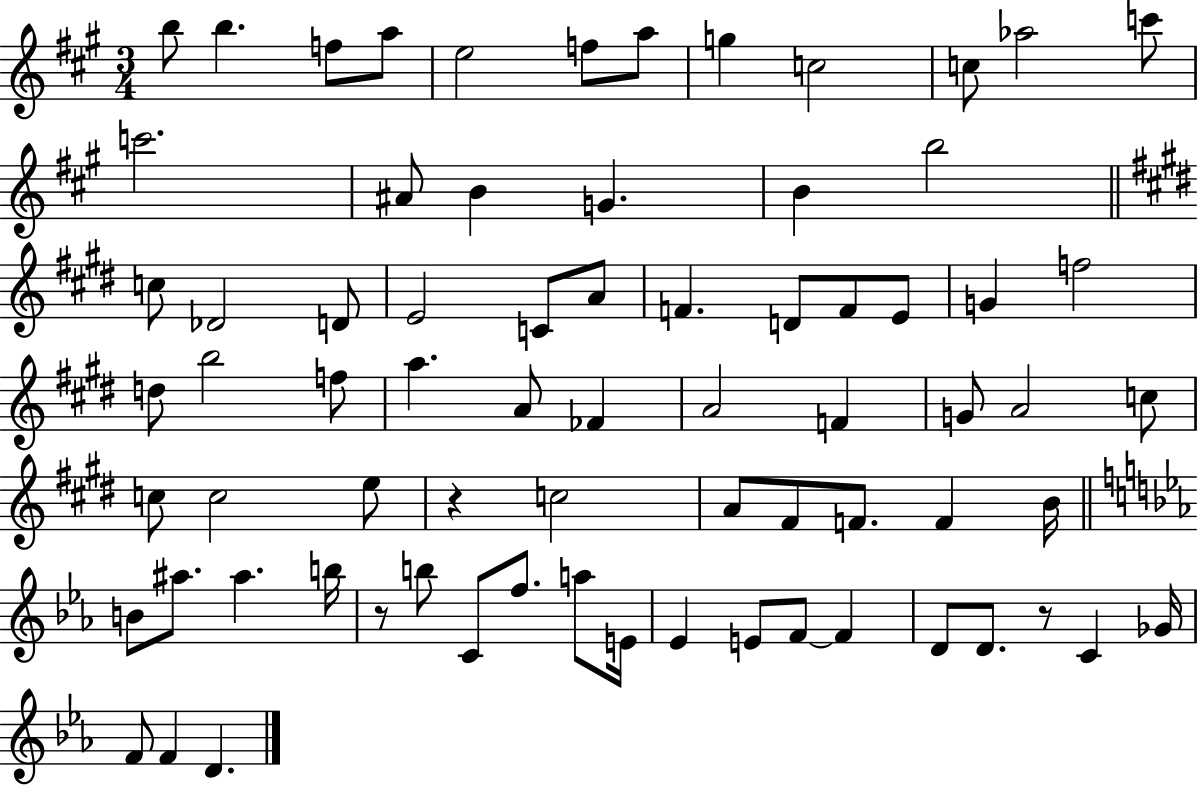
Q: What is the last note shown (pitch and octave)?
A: D4